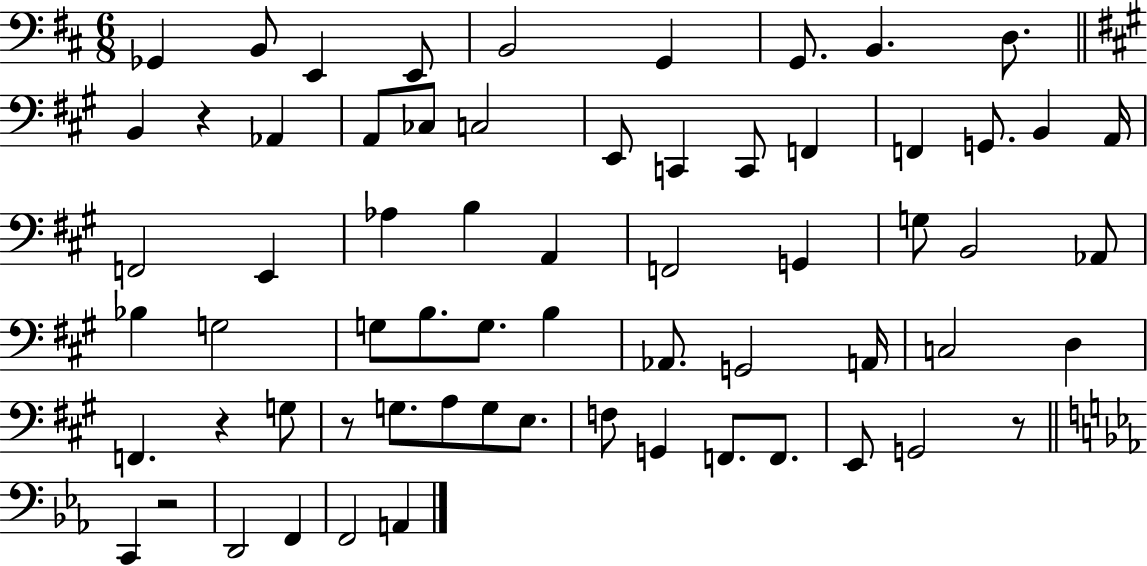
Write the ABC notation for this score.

X:1
T:
M:6/8
L:1/8
K:D clef=bass
_G,,2 B,, E,,2 E,, | B,,4 G,,2 | G,,3/2 B,,3 D,3/2 ||
K:A clef=bass
B,,2 z2 _A,,2 | A,, _C, =C,4 | E,, =C,,2 =C,, =F,,2 | =F,,2 =G,,3/2 B,,2 A,,/2 |
=F,,4 E,,2 | _A,2 B,2 =A,,2 | =F,,4 =G,,2 | =G, B,,4 _A,, |
_B,2 =G,4 | =G, B,3/2 =G,3/2 B,2 | _A,,3/2 =G,,4 =A,,/2 | =C,4 D,2 |
=F,,3 z2 =G, | z =G,3/2 A, =G, E,3/2 | =F, =G,,2 =F,,3/2 =F,,3/2 | E,, =G,,4 z ||
K:Eb clef=bass
C,,2 z4 | D,,4 F,,2 | F,,4 =A,,2 |]